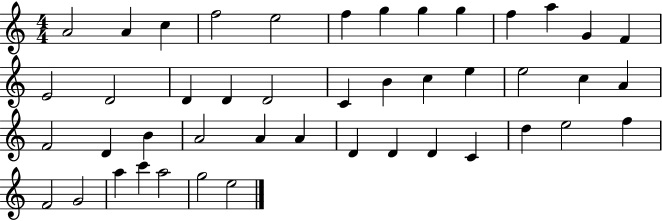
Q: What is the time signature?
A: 4/4